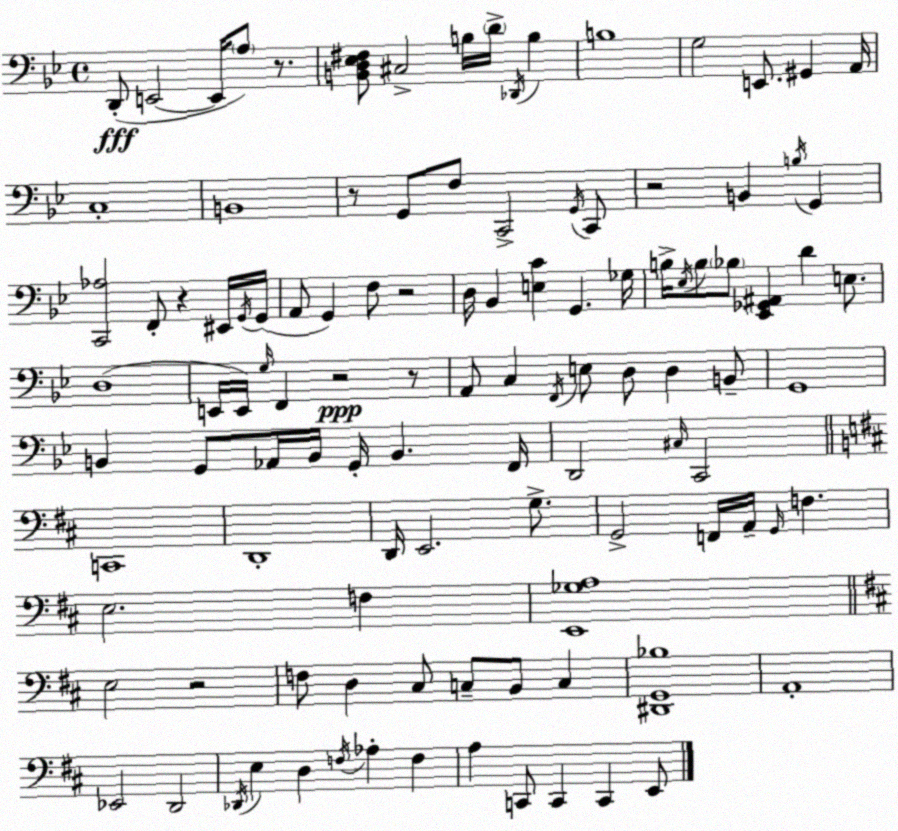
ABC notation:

X:1
T:
M:C
L:1/8
K:Bb clef=bass
(!fff!.D,, =E,,4- =E,,/2 A,) z3/2 | [=B,,D,E,^F,] !accent!^C,4 =B,/2 !accent!D/2 {/_D,,/2} =B,2 | =B,8 | G,4 =E,,3/2 ^G,,2 A,,/2 |
.C,8 | =B,,8 | z G,, F, !accent!C,,4 {/G,,/2} C,, | z4 =B,,2 {/=B,/2} G,,2 |
[C,,_A,]4 .F,, z2 ^E,,/2 {/G,,/2} (G,,/2 | A,, G,,2) F, z4 | D,/2 B,,2 [=E,C]2 G,,3 _G,/2 | !accent!=B,/2 {/E,/2} =B, _B, [E,,_G,,^A,,]2 D2 =E,3/2 |
(D,8 | =E,,/2 =E,,/2) {G,/2} F,,2 !ppp!z4 z | A,, C,2 {/F,,/2} =E, D, D,2 !tenuto!=B,, | G,,8 |
=B,,2 G,, _A,,/2 =B,,/2 .G,,/2 =B,,3 F,,/2 | D,,4 {^C,/2} =C,,4 ||
K:D clef=bass
=C,,8 | .D,,8 | D,,/2 E,,6 !accent!G,3/2 | !accent!G,,4 =F,,/2 !tenuto!A,,/2 {G,,/2} =F,3 |
E,6 =F,2 | [E,,_G,A,]8 ||
K:D clef=bass
E,4 z4 | =F, D,2 C, !tenuto!=C, B,, =C,2 | [^D,,G,,_B,]8 | .A,,8 |
_E,,4 D,,4 | {/_D,,/2} E,2 =D,2 {/=F,/2} ._A,2 =F,2 | A,2 =C,, =C,,2 =C,,2 E,, |]